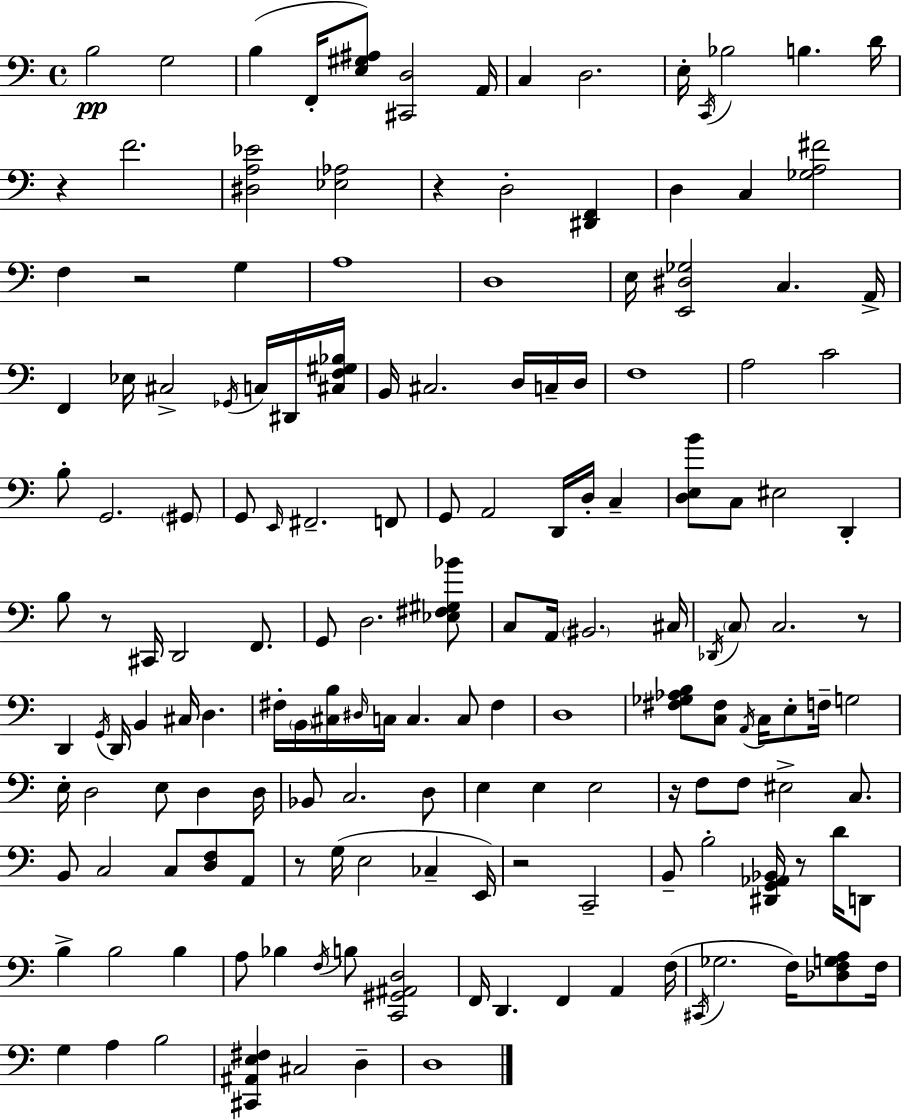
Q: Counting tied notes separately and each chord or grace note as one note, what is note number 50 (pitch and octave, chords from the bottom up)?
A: E2